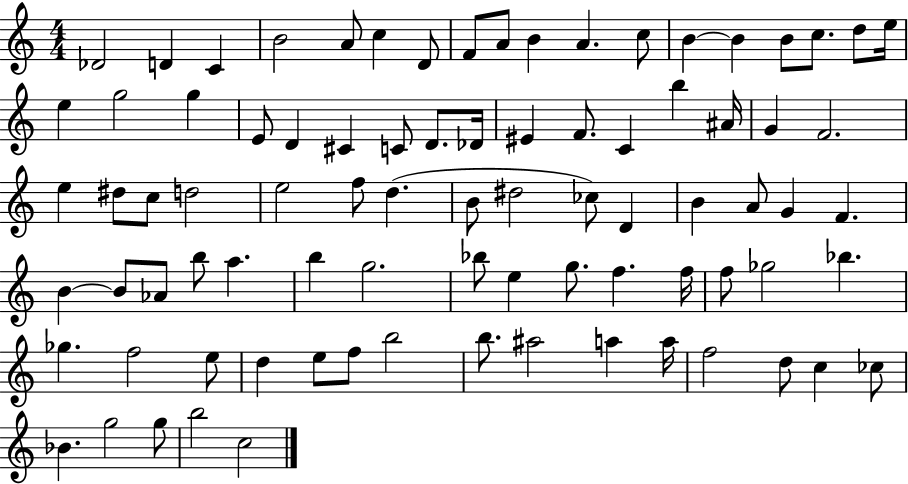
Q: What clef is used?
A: treble